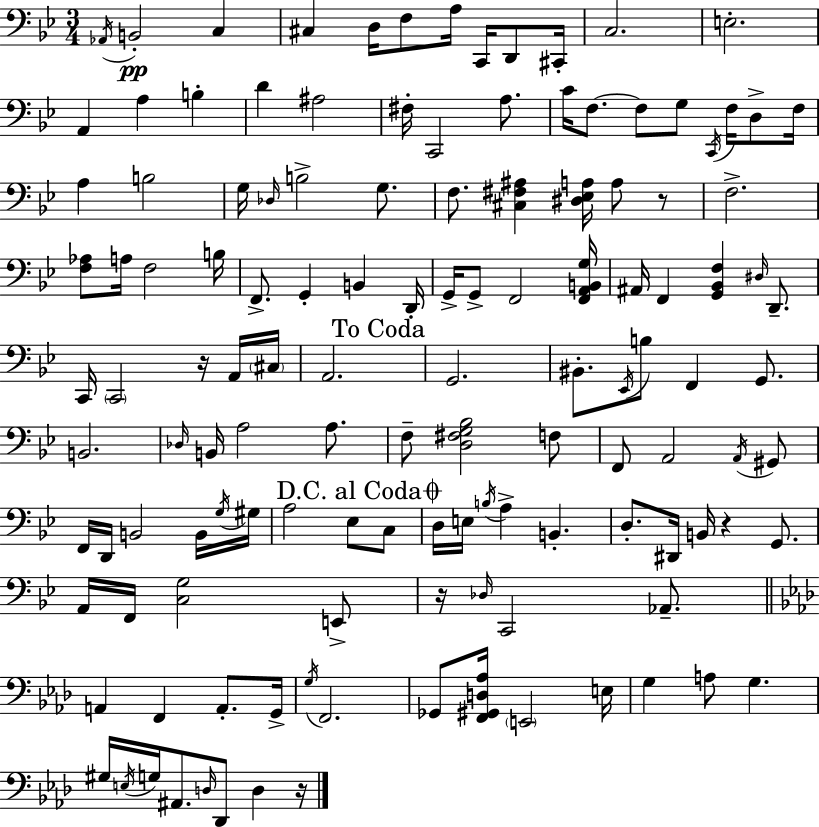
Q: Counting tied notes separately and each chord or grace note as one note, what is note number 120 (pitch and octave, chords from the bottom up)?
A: G3